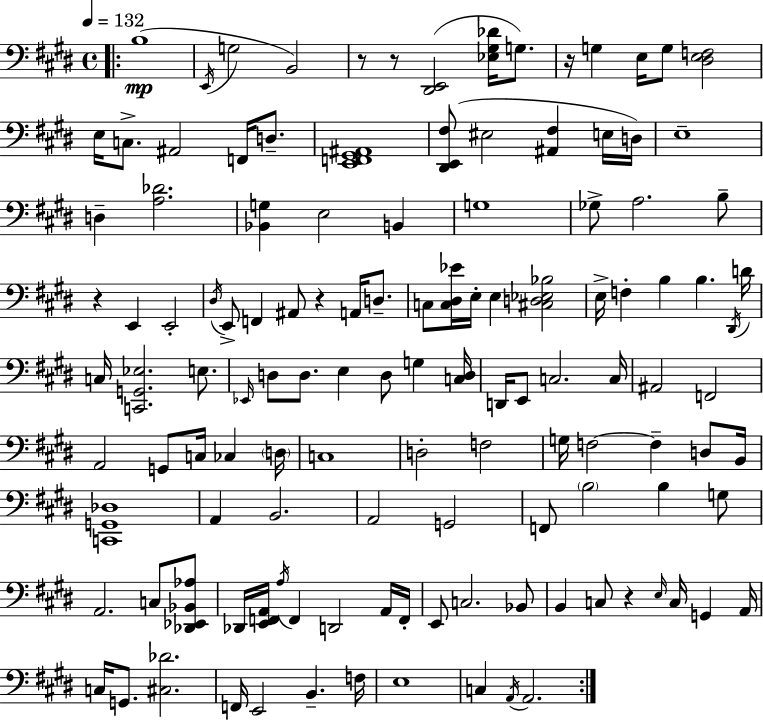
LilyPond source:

{
  \clef bass
  \time 4/4
  \defaultTimeSignature
  \key e \major
  \tempo 4 = 132
  \repeat volta 2 { \bar ".|:" b1(\mp | \acciaccatura { e,16 } g2 b,2) | r8 r8 <dis, e,>2( <ees gis des'>16 g8.) | r16 g4 e16 g8 <dis e f>2 | \break e16 c8.-> ais,2 f,16 d8.-- | <e, f, gis, ais,>1 | <dis, e, fis>8( eis2 <ais, fis>4 e16 d16) | e1-- | \break d4-- <a des'>2. | <bes, g>4 e2 b,4 | g1 | ges8-> a2. b8-- | \break r4 e,4 e,2-. | \acciaccatura { dis16 } e,8-> f,4 ais,8 r4 a,16 d8.-- | c8 <c dis ees'>16 e16-. e4 <cis d ees bes>2 | e16-> f4-. b4 b4. \acciaccatura { dis,16 } d'16 | \break c16 <c, g, ees>2. e8. | \grace { ees,16 } d8 d8. e4 d8 g4 <c d>16 | d,16 e,8 c2. c16 | ais,2 f,2 | \break a,2 g,8 c16 ces4 \parenthesize d16 | c1 | d2-. f2 | g16 f2~ f4-- d8 b,16 | \break <c, g, des>1 | a,4 b,2. | a,2 g,2 | f,8 \parenthesize b2 b4 g8 | \break a,2. c8 <des, ees, bes, aes>8 | des,16 <e, f, a,>16 \acciaccatura { a16 } f,4 d,2 a,16 f,16-. | e,8 c2. bes,8 | b,4 c8 r4 \grace { e16 } c16 g,4 a,16 | \break c16 g,8. <cis des'>2. | f,16 e,2 b,4.-- f16 | e1 | c4 \acciaccatura { a,16 } a,2. | \break }
}